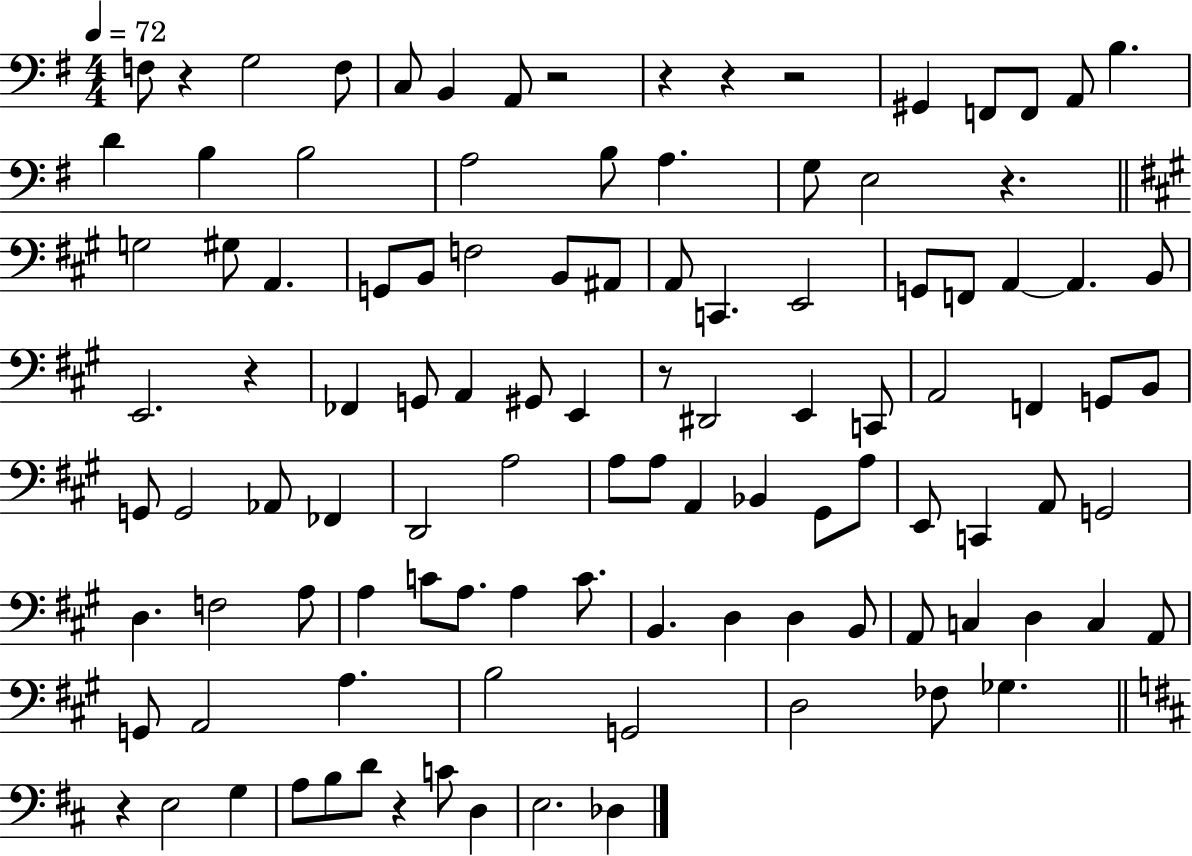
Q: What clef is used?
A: bass